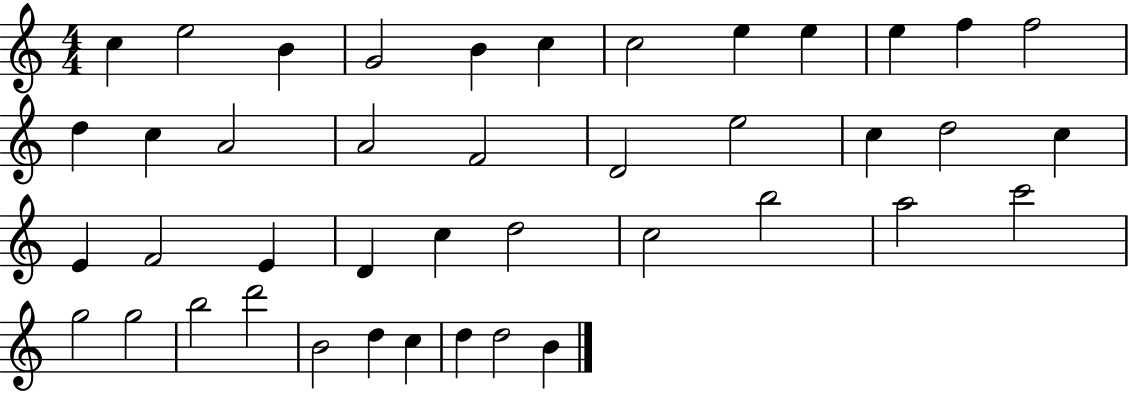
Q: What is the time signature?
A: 4/4